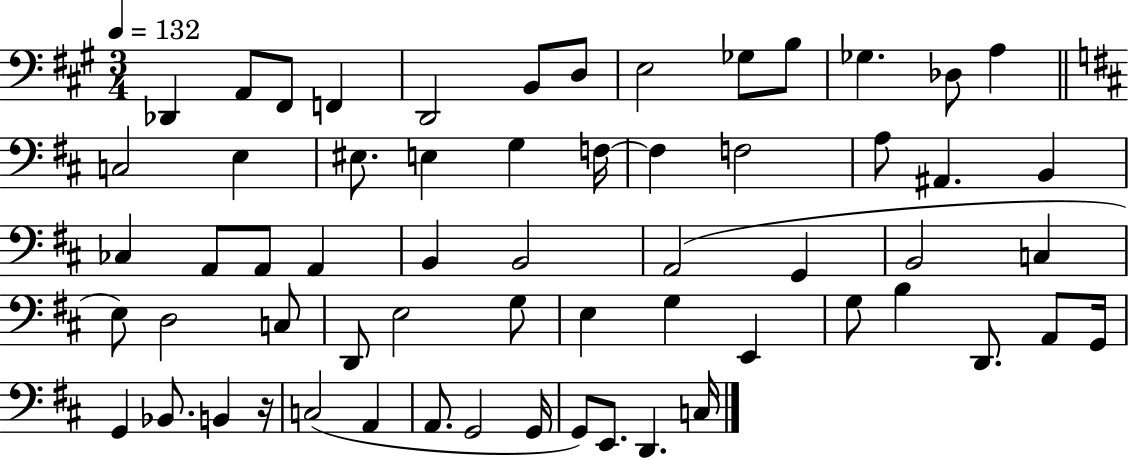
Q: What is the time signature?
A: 3/4